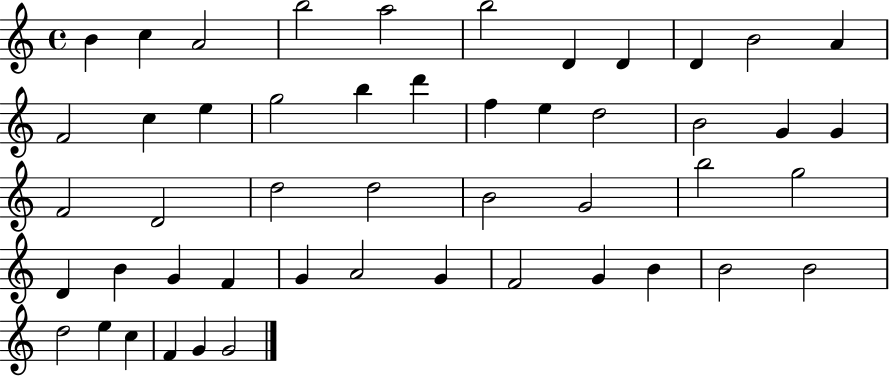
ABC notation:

X:1
T:
M:C
L:1/8
K:C
B2 c2 A4 | b4 a4 | b4 D2 D2 | D2 B4 A2 |
F4 c2 e2 | g4 b2 d'2 | f2 e2 d4 | B4 G2 G2 |
F4 D4 | d4 d4 | B4 G4 | b4 g4 |
D2 B2 G2 F2 | G2 A4 G2 | F4 G2 B2 | B4 B4 |
d4 e2 c2 | F2 G2 G4 |]